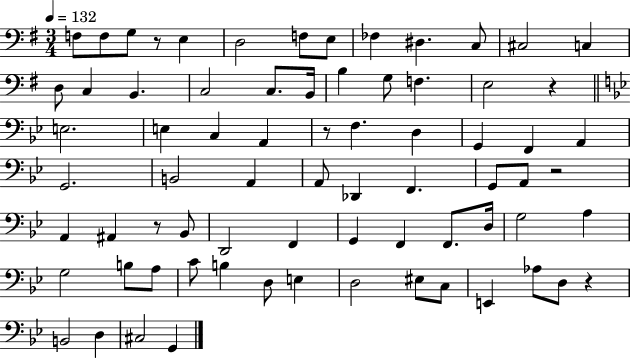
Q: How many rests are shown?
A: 6